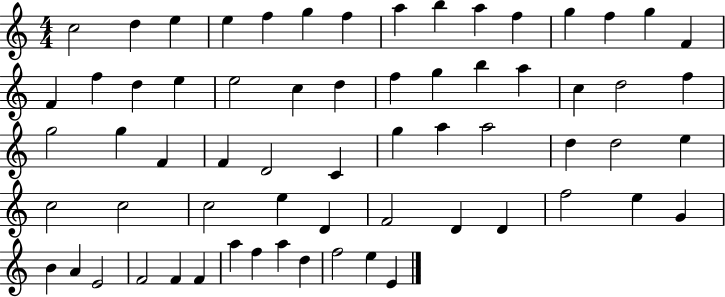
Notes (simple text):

C5/h D5/q E5/q E5/q F5/q G5/q F5/q A5/q B5/q A5/q F5/q G5/q F5/q G5/q F4/q F4/q F5/q D5/q E5/q E5/h C5/q D5/q F5/q G5/q B5/q A5/q C5/q D5/h F5/q G5/h G5/q F4/q F4/q D4/h C4/q G5/q A5/q A5/h D5/q D5/h E5/q C5/h C5/h C5/h E5/q D4/q F4/h D4/q D4/q F5/h E5/q G4/q B4/q A4/q E4/h F4/h F4/q F4/q A5/q F5/q A5/q D5/q F5/h E5/q E4/q